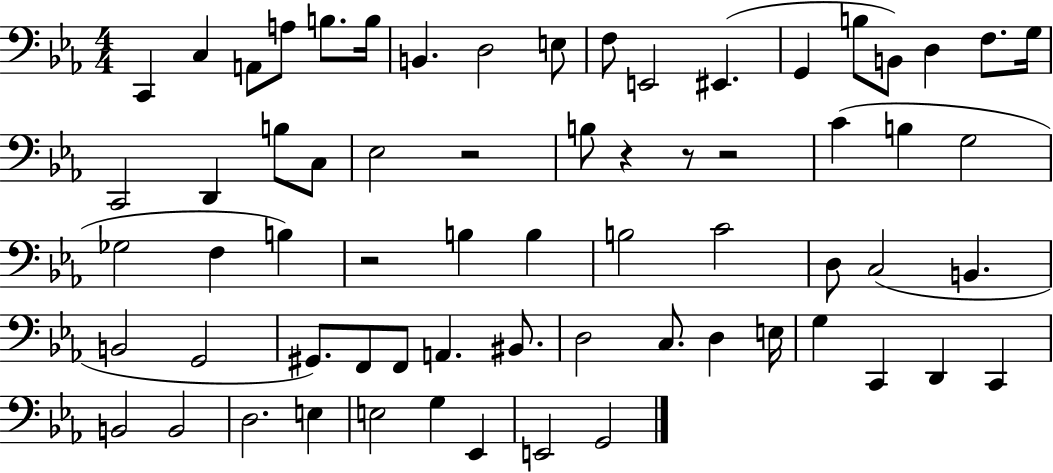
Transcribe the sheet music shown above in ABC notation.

X:1
T:
M:4/4
L:1/8
K:Eb clef=bass
C,,2 C,2 =A,, =A, =B,3/2 =B,/2 | =B,,3 D,4 =E, | F, =E,,4 (^E,,3 | G,,2 =B, =B,,) D,2 F,3/2 G,/2 |
C,,4 D,,2 =B, C, | E,4 z4 | =B, z2 z z4 | (C2 =B,2 G,4 |
_G,4 F,2 =B,2) | z4 =B,2 =B,2 | =B,4 C4 | D, (C,4 =B,,3 |
=B,,4 G,,4 | ^G,,3/2) F,, F,, =A,,3 ^B,,3/2 | D,4 C,3/2 D,2 =E,/2 | G,2 C,,2 D,,2 C,,2 |
=B,,4 =B,,4 | D,6 =E,2 | =E,4 G,2 _E,,2 | =E,,4 G,,4 |]